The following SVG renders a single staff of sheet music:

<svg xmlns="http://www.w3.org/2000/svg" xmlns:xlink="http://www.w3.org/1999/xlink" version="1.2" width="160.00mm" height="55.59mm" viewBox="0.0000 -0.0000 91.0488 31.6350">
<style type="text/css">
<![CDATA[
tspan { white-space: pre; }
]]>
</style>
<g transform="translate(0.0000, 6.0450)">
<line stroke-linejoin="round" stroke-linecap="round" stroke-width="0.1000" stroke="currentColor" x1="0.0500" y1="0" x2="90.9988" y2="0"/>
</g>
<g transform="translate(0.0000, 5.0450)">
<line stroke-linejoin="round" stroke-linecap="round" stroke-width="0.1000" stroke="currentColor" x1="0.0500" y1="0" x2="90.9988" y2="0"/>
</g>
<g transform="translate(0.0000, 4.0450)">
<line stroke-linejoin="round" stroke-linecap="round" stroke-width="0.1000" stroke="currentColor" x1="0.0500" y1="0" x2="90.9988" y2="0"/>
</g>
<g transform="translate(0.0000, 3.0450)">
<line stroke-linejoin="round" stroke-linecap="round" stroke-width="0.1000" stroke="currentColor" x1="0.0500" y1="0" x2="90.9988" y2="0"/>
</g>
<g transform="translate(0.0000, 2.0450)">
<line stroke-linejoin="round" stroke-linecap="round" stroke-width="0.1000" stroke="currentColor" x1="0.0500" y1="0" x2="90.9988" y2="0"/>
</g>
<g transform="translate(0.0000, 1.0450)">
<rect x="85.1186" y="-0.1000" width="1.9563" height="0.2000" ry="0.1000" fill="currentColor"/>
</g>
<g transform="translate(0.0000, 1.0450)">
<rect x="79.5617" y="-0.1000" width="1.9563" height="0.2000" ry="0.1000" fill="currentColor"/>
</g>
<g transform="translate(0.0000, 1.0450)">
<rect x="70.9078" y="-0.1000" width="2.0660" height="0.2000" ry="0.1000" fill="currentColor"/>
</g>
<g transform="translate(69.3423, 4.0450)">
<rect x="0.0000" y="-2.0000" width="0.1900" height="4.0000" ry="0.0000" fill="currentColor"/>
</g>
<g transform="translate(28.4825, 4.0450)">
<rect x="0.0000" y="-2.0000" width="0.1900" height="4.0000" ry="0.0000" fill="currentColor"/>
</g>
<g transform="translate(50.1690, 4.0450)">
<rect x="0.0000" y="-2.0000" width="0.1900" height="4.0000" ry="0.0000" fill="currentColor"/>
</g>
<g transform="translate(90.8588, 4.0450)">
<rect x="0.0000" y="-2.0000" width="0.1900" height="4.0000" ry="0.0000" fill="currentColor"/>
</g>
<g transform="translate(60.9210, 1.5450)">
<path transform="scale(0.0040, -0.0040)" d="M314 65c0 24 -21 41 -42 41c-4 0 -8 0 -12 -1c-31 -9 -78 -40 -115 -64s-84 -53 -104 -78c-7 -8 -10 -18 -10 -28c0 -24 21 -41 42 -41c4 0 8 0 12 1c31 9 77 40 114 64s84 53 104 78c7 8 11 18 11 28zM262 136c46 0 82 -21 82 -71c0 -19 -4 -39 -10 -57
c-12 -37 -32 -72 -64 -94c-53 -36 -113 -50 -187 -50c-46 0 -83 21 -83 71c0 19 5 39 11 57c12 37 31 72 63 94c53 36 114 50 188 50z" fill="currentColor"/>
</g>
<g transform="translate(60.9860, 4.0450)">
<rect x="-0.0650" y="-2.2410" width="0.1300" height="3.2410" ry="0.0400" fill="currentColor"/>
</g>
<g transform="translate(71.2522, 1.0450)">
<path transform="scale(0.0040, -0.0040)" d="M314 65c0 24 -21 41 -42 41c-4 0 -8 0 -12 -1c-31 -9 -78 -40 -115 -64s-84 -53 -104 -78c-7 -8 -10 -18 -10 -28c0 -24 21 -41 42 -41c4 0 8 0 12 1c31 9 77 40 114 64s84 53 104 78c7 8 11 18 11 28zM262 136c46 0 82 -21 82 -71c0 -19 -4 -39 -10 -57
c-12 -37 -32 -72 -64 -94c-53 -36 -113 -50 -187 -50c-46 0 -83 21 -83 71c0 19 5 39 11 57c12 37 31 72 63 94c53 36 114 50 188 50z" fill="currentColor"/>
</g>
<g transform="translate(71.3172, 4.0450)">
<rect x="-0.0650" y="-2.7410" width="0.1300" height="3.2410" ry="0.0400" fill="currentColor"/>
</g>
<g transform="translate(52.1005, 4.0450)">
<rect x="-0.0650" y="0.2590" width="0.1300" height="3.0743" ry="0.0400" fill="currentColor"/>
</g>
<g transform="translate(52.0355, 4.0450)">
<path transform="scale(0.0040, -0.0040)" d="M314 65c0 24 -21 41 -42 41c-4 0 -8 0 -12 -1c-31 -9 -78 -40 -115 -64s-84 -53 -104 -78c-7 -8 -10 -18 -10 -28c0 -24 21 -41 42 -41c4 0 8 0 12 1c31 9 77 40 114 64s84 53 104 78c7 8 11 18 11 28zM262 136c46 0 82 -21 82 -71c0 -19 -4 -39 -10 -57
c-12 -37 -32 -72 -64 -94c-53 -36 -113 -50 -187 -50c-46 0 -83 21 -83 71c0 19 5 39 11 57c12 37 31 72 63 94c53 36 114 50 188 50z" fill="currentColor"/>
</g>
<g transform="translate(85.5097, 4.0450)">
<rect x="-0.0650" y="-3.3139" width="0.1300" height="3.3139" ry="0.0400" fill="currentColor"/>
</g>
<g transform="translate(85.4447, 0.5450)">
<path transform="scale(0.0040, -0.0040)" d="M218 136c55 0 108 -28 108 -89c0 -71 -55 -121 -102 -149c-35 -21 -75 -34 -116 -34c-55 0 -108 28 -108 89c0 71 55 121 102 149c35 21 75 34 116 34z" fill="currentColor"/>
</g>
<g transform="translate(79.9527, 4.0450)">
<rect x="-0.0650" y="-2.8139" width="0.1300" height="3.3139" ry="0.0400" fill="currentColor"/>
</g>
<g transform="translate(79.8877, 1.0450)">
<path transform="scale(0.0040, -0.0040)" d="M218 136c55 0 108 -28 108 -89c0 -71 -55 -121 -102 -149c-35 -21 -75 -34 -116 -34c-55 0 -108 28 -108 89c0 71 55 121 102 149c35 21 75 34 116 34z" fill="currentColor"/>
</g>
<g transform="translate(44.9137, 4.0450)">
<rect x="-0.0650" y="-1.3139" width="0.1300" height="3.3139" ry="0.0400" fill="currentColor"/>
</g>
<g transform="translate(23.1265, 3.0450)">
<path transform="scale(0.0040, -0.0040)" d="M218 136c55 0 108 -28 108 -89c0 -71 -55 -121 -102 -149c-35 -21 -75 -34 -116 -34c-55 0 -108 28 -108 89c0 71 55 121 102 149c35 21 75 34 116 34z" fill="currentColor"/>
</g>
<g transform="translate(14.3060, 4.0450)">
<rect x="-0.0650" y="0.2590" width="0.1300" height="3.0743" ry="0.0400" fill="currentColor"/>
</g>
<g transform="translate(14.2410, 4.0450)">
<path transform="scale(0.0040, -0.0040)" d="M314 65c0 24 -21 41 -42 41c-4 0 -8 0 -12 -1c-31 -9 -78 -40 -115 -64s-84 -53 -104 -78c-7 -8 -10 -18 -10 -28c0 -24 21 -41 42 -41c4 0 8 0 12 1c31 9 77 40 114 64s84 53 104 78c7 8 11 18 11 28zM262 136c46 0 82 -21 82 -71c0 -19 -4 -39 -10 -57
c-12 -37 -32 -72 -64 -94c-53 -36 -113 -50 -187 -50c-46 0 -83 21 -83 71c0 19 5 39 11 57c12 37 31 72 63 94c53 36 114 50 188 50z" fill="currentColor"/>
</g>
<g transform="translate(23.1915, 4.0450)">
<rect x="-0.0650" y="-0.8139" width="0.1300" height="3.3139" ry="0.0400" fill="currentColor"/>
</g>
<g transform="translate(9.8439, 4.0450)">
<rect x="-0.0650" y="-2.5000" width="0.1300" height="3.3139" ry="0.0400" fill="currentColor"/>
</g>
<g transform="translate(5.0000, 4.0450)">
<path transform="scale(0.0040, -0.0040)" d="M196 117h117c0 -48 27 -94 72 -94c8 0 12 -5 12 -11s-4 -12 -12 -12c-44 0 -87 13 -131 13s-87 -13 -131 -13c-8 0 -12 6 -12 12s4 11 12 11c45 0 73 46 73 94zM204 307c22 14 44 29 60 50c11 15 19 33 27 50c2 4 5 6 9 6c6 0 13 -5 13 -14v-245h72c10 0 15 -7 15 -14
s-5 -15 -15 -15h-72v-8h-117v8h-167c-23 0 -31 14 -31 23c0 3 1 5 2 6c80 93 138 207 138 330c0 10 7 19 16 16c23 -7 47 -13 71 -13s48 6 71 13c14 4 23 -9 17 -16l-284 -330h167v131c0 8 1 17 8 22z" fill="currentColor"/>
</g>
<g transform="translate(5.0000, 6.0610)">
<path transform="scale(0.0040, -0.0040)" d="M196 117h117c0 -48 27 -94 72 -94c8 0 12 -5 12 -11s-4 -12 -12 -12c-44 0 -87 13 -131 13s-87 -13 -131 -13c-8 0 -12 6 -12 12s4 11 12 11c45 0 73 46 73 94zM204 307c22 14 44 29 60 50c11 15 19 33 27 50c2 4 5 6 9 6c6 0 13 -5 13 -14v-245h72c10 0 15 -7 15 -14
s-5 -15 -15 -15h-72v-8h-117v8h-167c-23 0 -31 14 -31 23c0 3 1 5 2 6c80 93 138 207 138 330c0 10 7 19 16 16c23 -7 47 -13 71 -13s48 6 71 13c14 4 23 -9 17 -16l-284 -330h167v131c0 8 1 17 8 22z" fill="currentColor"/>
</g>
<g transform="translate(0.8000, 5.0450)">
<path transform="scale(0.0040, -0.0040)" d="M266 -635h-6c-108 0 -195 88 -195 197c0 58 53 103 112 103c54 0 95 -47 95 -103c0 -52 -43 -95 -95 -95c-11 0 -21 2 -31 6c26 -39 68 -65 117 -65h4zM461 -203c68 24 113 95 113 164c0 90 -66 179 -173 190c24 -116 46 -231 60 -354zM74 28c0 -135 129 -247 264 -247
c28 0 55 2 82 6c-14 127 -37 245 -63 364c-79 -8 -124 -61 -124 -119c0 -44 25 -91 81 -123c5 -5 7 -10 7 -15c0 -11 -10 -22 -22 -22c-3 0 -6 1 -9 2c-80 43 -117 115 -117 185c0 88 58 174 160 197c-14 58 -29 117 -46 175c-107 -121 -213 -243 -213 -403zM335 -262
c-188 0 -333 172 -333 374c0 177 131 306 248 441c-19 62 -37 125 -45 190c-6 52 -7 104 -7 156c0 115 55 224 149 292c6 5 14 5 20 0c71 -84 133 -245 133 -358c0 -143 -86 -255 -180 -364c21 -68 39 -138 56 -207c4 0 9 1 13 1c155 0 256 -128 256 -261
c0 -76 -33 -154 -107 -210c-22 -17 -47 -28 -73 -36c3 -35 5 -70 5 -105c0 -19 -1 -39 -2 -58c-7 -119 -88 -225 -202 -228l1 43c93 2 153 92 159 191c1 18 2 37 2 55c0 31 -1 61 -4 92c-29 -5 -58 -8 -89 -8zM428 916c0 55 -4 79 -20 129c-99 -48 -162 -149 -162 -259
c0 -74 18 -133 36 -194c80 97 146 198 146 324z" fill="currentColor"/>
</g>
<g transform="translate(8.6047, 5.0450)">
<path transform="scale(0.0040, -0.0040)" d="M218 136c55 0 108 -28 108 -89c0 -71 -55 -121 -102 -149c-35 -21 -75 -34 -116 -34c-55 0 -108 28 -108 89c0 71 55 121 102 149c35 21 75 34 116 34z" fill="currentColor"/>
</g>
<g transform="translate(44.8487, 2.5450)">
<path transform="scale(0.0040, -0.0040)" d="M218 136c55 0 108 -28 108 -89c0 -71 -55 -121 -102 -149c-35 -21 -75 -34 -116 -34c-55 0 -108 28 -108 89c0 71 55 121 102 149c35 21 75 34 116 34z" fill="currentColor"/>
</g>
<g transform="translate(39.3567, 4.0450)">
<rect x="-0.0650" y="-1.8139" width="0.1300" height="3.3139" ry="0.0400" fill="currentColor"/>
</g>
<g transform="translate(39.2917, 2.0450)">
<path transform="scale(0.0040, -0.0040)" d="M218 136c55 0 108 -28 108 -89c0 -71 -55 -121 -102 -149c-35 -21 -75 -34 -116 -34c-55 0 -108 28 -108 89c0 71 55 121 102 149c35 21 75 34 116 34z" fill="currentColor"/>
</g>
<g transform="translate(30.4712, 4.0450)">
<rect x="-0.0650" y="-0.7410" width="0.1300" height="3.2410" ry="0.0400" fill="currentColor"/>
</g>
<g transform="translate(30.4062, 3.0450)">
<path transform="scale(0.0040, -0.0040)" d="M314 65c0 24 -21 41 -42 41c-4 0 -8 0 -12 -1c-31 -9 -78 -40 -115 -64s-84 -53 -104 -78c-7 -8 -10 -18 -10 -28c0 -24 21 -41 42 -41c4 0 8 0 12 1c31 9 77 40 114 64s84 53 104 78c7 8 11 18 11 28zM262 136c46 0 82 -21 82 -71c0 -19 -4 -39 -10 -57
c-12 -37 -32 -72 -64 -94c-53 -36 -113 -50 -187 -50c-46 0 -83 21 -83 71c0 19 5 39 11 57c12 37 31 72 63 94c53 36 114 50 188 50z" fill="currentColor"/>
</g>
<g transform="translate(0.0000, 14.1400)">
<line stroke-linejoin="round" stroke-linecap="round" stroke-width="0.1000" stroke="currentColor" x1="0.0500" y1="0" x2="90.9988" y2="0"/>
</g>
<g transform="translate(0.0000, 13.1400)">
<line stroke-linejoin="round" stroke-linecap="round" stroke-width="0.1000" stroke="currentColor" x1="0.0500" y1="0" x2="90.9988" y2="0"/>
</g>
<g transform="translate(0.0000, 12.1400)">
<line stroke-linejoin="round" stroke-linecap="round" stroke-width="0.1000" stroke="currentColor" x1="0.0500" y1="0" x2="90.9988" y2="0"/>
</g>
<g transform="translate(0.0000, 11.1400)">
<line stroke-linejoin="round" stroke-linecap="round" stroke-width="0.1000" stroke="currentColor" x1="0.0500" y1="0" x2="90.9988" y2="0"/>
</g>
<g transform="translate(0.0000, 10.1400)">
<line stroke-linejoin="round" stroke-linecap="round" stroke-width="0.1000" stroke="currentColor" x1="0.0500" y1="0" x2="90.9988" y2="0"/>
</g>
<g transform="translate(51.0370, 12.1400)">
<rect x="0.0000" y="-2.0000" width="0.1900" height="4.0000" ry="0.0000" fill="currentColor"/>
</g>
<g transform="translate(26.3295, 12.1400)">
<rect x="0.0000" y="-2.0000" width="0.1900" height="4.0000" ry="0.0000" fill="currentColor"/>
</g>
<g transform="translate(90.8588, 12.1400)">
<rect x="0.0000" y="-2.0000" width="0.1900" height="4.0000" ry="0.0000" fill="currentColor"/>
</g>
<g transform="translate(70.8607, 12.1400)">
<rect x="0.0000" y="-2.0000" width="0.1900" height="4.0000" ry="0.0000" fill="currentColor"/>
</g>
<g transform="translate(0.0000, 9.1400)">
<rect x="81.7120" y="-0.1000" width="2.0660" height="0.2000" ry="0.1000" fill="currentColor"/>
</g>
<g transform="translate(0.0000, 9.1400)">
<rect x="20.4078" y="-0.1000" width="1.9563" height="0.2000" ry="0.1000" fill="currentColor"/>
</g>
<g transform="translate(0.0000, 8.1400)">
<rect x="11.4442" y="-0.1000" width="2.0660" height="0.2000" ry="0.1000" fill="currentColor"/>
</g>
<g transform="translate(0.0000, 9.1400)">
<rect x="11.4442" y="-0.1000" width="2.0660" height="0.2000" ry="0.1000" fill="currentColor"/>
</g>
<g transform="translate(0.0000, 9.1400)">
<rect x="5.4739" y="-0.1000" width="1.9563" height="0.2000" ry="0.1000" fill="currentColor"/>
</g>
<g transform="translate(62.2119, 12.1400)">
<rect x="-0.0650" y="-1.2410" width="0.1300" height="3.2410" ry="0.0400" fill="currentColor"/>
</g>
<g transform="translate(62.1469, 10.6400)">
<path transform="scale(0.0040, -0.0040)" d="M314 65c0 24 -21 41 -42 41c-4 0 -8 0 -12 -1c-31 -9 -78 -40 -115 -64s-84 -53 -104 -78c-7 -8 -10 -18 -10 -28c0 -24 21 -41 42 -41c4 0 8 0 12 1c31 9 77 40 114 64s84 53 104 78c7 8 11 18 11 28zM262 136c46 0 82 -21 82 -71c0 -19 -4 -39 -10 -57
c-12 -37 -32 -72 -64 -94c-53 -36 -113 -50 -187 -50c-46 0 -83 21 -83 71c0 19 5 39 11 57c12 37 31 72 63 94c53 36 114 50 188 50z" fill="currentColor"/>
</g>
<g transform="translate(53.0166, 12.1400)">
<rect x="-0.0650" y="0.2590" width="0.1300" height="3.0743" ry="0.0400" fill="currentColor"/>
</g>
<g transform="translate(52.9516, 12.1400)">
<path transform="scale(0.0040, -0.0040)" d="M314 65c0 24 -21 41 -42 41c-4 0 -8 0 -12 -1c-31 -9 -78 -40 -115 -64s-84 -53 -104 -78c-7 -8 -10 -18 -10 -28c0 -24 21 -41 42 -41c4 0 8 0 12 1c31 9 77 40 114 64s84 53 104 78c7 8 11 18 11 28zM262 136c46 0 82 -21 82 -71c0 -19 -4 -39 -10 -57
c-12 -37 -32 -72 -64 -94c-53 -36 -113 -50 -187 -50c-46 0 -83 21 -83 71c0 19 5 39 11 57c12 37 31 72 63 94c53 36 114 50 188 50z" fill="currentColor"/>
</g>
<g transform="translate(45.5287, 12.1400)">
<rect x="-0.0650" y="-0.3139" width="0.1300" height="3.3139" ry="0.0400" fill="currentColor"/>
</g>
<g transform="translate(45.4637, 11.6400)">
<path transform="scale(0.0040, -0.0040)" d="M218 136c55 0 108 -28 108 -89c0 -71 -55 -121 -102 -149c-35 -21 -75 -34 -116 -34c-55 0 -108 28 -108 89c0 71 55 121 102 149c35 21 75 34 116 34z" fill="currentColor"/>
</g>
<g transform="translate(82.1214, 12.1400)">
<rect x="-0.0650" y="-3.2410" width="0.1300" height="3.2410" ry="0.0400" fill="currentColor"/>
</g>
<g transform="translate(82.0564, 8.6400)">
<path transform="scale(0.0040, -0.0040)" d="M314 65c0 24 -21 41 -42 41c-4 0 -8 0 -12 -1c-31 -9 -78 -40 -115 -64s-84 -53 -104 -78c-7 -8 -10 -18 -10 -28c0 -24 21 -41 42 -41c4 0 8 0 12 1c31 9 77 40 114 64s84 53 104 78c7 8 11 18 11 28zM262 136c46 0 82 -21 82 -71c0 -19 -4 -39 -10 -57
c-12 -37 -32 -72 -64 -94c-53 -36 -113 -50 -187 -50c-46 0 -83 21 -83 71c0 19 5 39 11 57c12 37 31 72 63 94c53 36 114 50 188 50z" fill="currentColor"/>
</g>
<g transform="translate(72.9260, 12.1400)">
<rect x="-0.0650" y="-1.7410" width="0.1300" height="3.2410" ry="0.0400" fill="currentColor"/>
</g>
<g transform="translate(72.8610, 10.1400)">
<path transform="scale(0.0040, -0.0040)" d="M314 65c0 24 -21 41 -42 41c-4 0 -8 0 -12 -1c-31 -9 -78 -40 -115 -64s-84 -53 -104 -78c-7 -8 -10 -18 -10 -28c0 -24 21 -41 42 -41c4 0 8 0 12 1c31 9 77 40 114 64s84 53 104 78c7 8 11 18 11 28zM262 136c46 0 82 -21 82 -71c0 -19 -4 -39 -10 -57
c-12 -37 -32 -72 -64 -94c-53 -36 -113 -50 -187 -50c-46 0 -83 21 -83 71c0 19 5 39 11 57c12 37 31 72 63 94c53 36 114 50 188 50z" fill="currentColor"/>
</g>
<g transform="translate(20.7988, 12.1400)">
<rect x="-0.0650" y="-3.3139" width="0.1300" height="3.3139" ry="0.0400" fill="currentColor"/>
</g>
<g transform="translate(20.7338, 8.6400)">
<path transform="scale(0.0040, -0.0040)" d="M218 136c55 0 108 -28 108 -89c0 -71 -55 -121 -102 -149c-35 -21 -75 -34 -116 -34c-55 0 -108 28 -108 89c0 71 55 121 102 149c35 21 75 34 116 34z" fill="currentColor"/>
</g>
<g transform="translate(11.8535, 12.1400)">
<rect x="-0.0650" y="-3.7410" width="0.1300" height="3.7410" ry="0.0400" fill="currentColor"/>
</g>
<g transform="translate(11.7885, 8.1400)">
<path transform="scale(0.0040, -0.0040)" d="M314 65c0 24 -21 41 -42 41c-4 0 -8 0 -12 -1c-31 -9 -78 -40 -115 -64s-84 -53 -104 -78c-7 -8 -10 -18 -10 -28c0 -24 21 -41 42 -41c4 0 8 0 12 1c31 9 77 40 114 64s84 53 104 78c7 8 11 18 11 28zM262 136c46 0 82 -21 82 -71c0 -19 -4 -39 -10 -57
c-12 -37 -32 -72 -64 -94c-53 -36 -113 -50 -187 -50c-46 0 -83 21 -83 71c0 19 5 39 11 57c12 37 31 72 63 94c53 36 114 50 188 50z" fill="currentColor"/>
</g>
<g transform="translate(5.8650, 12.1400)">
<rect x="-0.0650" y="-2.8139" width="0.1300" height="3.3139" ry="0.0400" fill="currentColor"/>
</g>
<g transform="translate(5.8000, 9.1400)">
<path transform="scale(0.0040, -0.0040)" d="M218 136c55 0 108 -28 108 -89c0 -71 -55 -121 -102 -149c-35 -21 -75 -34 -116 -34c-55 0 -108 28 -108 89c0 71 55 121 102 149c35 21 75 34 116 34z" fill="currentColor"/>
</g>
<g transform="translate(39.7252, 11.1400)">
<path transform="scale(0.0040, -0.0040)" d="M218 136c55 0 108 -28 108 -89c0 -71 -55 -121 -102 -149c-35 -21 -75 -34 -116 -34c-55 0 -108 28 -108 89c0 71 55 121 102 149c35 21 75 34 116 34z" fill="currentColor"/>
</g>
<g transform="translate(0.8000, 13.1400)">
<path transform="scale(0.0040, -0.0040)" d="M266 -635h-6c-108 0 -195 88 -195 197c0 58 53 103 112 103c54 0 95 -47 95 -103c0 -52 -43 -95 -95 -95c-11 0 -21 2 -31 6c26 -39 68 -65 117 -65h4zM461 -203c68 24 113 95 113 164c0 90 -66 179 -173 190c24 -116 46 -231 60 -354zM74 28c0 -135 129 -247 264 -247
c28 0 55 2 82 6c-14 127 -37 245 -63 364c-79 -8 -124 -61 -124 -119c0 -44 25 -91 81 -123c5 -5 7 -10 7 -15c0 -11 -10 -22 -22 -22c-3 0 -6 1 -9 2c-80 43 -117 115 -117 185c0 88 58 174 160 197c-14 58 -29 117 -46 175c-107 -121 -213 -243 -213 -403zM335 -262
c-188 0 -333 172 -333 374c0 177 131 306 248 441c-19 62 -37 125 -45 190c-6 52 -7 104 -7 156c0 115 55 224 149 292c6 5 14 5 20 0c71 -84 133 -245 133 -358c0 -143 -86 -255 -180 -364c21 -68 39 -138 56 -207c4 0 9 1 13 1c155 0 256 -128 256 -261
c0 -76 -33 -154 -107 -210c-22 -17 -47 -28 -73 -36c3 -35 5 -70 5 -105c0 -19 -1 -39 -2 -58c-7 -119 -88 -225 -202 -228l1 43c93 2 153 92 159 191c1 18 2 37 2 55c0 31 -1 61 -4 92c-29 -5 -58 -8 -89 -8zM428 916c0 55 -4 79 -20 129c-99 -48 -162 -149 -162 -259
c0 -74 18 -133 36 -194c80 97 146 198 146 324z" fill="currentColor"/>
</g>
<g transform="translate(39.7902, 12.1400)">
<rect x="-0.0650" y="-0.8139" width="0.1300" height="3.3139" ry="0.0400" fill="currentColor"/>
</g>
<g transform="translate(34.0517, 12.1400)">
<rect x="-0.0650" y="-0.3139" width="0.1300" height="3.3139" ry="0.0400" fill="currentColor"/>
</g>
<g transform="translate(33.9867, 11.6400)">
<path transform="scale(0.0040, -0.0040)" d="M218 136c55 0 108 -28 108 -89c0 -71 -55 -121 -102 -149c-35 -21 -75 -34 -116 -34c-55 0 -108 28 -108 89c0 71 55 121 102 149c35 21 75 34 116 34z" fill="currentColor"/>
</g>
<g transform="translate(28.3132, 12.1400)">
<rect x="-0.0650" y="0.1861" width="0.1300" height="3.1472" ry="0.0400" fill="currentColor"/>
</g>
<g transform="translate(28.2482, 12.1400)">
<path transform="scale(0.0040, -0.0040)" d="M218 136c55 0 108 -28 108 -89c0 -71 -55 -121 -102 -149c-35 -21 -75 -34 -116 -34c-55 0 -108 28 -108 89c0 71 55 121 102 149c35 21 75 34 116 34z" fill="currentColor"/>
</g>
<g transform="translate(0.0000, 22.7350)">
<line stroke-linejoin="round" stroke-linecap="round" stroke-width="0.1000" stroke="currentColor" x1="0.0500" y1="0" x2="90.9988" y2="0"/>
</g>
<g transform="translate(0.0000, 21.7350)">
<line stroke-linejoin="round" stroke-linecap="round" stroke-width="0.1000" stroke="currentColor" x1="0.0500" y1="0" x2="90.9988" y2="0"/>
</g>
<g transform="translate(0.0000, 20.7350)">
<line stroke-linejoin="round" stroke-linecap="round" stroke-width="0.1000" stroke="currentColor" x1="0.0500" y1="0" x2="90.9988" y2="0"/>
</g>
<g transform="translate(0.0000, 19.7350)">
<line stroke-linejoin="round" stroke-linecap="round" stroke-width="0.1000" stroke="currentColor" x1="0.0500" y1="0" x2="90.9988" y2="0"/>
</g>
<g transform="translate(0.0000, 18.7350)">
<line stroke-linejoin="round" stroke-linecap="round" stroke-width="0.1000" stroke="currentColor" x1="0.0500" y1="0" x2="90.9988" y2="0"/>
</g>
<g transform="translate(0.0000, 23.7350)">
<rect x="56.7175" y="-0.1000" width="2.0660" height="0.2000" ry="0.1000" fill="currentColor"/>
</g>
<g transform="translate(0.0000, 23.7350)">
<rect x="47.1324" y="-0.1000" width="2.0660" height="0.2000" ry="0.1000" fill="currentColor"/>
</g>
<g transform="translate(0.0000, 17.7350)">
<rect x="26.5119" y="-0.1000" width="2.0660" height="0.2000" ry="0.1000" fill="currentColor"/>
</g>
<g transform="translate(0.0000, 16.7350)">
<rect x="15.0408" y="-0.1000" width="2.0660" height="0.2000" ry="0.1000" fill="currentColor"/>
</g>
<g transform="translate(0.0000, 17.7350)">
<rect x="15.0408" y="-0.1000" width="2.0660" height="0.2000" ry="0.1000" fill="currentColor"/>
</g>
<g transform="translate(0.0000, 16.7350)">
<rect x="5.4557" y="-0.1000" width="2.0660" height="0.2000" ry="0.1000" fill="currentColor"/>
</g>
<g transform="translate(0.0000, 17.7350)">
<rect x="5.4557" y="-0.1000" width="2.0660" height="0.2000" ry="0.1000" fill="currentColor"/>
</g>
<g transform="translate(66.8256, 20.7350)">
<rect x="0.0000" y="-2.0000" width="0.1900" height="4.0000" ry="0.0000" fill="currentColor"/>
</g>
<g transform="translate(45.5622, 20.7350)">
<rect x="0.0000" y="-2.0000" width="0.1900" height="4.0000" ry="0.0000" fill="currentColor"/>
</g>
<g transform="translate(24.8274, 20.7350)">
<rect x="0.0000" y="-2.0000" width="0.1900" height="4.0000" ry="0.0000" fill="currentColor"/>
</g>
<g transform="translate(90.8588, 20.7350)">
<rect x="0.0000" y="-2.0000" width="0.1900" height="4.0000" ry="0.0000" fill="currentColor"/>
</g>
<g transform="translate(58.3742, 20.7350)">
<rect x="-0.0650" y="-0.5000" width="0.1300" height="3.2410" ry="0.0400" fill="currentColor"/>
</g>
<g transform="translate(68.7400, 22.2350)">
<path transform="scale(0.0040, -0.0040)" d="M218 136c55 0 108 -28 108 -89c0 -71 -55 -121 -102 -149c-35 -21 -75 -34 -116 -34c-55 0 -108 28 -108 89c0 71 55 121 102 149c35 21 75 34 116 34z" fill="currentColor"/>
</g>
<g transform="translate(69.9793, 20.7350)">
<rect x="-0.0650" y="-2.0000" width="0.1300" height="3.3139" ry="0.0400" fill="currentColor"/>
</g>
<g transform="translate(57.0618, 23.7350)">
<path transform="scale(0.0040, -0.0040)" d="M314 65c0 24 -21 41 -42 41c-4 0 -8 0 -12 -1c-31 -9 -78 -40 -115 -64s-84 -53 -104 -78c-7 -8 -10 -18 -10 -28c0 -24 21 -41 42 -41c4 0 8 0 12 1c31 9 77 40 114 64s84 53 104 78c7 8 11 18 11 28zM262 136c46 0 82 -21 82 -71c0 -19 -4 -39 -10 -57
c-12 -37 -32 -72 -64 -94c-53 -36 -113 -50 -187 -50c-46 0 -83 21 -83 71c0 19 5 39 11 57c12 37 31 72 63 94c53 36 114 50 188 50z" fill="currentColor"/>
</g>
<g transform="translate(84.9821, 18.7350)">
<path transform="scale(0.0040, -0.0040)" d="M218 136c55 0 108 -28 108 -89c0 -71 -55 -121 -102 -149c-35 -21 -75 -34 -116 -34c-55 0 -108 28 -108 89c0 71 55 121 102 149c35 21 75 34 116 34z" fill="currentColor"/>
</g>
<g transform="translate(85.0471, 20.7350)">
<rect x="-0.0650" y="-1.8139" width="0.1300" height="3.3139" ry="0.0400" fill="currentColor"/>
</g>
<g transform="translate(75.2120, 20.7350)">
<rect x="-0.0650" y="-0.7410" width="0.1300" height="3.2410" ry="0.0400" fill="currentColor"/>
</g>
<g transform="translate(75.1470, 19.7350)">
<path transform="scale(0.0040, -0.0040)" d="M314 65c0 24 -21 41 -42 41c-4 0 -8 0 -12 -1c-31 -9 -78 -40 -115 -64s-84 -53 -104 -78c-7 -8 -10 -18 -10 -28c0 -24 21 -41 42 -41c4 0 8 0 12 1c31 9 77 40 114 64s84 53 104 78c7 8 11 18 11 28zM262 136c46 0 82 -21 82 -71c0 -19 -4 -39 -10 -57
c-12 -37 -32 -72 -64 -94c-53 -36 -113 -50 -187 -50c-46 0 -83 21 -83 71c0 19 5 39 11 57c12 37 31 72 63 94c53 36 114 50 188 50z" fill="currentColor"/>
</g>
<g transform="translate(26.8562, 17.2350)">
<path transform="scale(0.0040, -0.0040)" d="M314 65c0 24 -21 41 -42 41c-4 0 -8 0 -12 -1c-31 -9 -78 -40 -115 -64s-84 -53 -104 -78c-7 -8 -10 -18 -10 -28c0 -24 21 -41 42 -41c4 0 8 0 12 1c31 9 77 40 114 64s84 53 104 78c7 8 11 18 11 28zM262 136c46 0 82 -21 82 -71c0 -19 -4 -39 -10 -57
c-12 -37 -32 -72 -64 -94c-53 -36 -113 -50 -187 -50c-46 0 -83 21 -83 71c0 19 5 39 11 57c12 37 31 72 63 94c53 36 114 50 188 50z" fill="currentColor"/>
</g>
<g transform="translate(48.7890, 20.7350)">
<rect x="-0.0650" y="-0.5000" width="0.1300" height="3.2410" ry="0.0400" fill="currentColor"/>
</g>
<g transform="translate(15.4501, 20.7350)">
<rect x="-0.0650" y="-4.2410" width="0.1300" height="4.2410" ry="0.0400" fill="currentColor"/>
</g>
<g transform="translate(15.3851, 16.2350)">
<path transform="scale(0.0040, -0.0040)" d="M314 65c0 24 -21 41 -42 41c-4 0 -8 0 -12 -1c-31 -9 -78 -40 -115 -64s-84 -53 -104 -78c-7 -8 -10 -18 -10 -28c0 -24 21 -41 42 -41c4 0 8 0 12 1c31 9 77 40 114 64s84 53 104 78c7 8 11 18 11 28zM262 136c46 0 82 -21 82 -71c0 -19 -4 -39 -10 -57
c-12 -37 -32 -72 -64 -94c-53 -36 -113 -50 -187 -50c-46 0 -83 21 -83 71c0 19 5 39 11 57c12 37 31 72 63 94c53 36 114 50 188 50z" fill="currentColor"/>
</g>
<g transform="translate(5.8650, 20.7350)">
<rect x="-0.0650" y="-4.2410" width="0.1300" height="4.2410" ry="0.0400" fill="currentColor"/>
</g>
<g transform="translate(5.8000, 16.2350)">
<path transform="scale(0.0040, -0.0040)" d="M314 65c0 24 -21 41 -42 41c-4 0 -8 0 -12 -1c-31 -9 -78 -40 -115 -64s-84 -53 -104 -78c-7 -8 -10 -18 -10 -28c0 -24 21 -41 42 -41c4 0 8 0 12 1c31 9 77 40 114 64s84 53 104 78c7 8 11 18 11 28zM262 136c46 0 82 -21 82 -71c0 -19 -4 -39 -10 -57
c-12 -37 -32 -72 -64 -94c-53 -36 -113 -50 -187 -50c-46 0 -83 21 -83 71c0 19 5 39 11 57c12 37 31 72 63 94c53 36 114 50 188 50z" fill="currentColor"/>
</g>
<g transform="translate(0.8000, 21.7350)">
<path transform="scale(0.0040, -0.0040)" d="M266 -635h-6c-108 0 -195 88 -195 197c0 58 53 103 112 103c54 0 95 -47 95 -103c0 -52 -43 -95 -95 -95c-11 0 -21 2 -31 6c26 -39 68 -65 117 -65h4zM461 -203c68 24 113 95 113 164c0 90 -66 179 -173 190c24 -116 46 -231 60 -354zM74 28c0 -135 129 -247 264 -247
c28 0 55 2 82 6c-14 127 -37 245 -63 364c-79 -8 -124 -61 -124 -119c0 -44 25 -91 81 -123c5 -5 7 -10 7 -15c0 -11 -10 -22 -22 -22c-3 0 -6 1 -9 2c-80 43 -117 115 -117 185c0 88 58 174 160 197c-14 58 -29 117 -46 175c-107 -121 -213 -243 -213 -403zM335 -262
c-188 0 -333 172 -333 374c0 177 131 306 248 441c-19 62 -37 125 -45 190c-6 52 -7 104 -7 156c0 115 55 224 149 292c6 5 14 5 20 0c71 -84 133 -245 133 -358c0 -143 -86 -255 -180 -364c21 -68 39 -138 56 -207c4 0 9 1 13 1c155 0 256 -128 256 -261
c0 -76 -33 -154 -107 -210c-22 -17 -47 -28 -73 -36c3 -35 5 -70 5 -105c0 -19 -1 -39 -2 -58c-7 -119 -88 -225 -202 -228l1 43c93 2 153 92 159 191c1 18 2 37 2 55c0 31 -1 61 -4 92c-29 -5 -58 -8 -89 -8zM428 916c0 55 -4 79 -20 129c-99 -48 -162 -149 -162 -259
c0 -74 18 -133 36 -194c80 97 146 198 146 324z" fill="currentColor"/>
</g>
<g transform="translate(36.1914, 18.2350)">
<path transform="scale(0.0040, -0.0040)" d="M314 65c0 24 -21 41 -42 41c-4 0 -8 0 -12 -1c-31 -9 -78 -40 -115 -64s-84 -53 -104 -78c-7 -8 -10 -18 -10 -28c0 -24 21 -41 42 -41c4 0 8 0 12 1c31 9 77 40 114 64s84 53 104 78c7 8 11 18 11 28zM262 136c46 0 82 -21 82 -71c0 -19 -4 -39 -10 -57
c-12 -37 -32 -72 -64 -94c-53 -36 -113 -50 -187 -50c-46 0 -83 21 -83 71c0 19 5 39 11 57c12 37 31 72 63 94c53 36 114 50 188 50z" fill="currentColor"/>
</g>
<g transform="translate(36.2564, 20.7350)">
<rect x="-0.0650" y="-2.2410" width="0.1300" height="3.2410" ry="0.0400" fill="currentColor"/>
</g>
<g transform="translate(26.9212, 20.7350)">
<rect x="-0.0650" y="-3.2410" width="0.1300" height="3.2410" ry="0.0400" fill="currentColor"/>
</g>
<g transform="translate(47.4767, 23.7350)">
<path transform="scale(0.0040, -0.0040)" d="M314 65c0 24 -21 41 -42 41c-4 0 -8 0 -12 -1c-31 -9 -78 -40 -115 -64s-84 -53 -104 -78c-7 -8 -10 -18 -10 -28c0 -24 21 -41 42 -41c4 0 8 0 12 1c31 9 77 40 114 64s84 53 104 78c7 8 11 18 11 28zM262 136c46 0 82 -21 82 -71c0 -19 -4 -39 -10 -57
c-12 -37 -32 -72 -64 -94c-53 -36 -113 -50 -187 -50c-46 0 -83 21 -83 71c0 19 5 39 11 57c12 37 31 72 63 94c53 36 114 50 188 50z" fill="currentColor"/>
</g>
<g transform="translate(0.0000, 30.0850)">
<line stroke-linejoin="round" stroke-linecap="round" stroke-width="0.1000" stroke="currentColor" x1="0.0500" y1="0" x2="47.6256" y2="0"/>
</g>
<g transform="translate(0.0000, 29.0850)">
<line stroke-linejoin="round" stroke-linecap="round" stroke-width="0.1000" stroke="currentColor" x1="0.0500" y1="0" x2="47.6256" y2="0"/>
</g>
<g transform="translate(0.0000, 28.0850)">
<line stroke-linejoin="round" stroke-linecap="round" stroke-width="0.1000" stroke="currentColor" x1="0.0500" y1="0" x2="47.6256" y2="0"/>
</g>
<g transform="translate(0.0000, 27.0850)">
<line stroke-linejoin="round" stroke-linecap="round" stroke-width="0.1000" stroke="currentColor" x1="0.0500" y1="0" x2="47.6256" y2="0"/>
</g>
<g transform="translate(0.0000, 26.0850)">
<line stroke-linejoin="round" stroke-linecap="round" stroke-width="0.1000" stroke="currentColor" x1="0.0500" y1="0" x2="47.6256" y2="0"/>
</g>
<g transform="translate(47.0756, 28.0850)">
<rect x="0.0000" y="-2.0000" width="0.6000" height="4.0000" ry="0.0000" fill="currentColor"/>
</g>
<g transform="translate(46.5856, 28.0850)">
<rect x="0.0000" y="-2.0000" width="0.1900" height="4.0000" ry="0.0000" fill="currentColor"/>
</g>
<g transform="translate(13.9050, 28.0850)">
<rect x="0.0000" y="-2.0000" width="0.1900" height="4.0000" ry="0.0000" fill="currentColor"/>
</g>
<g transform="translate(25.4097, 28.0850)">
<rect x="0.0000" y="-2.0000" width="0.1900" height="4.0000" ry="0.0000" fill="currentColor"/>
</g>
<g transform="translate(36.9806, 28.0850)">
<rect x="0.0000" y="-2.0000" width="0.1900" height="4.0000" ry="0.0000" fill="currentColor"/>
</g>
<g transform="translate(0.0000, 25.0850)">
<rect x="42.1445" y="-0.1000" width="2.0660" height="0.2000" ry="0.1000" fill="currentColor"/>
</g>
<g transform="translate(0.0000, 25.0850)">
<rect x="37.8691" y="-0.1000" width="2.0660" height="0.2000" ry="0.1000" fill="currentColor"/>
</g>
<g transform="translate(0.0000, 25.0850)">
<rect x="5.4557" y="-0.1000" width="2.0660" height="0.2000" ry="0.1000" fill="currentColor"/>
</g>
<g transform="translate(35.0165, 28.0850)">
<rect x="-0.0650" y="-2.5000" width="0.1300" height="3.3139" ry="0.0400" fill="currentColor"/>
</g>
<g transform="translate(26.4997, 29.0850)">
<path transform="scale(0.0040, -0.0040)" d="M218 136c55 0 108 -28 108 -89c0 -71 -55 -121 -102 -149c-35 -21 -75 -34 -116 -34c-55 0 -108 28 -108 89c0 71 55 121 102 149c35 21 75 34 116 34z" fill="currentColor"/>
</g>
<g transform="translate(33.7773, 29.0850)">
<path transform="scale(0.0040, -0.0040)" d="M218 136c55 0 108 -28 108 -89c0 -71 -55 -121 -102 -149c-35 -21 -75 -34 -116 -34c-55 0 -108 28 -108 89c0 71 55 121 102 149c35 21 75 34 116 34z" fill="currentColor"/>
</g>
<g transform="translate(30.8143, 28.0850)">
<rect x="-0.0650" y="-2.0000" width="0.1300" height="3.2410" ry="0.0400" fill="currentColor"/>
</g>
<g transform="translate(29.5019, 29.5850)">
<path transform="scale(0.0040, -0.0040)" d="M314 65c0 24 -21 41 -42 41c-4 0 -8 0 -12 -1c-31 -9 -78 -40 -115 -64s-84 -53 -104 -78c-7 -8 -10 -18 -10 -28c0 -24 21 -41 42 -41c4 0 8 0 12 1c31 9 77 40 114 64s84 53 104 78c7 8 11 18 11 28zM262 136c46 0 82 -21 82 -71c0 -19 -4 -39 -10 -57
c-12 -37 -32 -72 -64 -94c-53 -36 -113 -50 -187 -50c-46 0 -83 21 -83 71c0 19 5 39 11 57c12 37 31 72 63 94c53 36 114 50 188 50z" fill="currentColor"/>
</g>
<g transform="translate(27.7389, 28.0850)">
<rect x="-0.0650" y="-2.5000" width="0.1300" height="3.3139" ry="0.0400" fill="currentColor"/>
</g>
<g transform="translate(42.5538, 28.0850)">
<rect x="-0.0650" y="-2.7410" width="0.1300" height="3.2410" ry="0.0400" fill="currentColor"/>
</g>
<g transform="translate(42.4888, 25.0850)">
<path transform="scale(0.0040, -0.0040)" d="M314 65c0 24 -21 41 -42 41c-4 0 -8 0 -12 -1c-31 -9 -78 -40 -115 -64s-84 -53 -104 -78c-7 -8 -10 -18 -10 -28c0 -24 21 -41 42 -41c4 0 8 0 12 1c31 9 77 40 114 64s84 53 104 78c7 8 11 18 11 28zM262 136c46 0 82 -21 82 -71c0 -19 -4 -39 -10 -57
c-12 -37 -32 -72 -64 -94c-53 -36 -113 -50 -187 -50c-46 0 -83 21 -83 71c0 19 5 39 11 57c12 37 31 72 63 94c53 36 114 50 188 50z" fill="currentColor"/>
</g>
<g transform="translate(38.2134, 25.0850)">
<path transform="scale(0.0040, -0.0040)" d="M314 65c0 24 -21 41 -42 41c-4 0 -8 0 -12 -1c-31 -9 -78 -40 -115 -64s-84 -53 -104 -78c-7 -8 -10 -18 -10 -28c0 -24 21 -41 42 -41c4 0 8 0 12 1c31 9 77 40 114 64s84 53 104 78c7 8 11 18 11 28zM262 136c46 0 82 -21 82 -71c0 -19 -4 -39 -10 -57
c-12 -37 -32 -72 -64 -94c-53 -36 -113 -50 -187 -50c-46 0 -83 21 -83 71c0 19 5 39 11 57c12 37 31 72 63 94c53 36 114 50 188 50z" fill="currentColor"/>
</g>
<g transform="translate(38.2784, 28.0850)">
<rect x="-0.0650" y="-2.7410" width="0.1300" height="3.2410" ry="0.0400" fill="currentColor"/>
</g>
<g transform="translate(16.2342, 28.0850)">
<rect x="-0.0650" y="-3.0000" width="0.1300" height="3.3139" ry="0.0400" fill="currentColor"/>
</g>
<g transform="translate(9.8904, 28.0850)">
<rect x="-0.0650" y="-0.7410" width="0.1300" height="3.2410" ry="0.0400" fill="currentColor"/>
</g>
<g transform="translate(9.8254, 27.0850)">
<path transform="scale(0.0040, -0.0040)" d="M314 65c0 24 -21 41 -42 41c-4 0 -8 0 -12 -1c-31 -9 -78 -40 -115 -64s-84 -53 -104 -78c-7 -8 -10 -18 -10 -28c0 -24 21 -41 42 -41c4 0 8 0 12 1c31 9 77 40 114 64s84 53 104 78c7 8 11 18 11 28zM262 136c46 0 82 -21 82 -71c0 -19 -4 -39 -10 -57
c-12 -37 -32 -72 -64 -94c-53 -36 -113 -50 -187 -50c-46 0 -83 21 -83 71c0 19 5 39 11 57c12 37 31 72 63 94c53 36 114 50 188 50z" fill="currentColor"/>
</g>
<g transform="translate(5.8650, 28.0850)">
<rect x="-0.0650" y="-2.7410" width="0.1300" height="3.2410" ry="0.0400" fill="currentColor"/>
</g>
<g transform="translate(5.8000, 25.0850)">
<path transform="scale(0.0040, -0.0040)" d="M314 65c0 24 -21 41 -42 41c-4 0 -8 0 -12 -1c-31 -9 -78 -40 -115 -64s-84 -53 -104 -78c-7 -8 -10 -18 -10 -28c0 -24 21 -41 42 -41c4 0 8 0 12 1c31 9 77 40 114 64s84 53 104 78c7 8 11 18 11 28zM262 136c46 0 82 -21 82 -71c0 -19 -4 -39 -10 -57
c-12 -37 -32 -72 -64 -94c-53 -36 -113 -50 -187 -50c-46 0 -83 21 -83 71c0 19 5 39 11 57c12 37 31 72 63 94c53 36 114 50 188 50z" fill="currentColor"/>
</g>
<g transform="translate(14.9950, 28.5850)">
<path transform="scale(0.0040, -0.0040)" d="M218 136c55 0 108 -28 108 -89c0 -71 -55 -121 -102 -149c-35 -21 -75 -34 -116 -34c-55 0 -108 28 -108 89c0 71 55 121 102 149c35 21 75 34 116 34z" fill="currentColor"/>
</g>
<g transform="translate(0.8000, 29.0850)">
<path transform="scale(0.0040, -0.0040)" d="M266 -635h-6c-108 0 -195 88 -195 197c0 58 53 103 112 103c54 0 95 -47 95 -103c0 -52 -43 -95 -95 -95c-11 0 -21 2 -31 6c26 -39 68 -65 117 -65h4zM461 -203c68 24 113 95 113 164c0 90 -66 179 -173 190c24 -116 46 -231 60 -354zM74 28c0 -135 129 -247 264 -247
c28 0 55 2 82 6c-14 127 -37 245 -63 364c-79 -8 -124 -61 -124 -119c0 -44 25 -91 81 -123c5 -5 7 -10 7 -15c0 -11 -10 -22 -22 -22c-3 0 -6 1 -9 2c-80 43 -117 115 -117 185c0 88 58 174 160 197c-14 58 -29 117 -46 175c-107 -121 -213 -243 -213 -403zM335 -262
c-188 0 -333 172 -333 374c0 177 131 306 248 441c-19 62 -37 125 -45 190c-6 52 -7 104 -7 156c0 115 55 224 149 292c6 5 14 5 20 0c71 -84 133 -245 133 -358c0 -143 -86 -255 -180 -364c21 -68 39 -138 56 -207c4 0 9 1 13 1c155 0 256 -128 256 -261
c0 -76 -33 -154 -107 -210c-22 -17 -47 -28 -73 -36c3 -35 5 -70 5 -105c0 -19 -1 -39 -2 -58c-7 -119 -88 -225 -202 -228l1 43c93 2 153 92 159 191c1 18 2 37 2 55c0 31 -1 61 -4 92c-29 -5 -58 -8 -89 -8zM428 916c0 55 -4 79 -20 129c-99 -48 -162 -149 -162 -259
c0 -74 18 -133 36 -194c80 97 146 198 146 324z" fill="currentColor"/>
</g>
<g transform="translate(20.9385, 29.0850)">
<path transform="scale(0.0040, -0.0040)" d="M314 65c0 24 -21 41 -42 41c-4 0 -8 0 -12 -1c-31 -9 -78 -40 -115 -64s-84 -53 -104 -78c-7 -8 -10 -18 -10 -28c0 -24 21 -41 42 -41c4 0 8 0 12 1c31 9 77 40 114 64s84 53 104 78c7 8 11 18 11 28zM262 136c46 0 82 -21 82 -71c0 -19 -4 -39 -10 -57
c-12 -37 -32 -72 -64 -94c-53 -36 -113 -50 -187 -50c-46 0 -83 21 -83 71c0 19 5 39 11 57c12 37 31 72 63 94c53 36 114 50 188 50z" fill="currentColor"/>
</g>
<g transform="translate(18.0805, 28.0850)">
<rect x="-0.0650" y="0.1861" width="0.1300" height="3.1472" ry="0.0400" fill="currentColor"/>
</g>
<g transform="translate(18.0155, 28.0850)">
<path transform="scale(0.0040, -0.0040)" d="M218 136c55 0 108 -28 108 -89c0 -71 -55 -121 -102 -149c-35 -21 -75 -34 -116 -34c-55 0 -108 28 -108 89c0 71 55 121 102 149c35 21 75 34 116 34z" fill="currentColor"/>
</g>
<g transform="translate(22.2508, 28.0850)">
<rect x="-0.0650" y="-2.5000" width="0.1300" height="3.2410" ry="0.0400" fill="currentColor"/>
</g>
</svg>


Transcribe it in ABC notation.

X:1
T:
M:4/4
L:1/8
K:C
G2 B4 d2 | d4 f2 e2 | B4 g4 | a4 a2 b2 |
a2 c'4 b2 | B2 c2 d2 c2 | B4 e4 | f4 b4 |
d'4 d'4 | b4 g4 | C4 C4 | F2 d4 f2 |
a4 d4 | A2 B2 G4 | G2 F4 G2 | a4 a4 |]